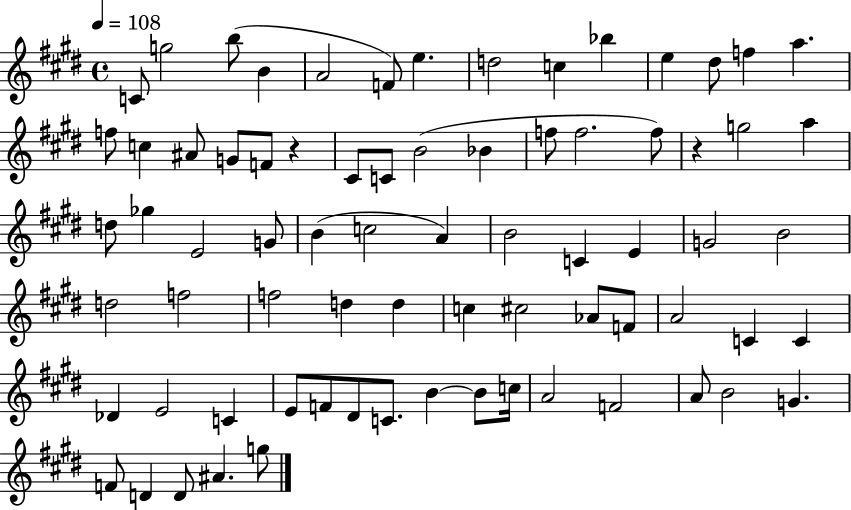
X:1
T:
M:C
L:1/8
Q:1/4=108
K:E
=C =g4 (b B2 | A4 =F) e3 | =d4 =c2 _b2 | e2 d =f2 a3 |
=f =c2 ^A =G =F z2 | C =C (B4 _B2 | =f =f6 =f) | z2 =g4 a2 |
=d _g2 E4 =G | (B2 =c4 A2) | B4 =C2 E2 | =G4 B4 |
=d4 =f4 | =f4 =d2 =d2 | =c2 ^c4 _A =F | A4 =C2 =C2 |
_D2 E4 =C2 | E =F D =C3/2 B2- B =c/2 | A4 =F4 | A B4 =G3 |
=F =D2 =D ^A3 =g |]